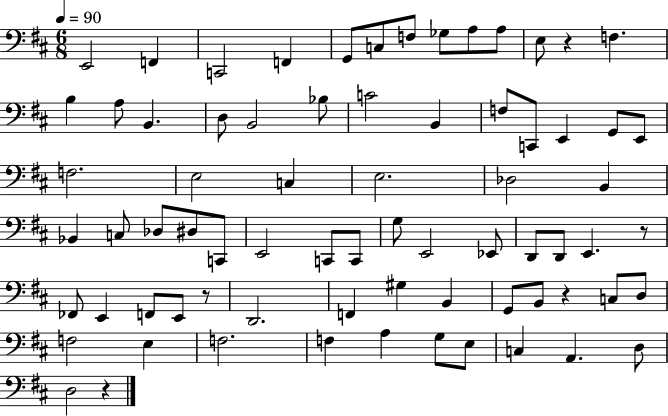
X:1
T:
M:6/8
L:1/8
Q:1/4=90
K:D clef=bass
E,,4 =F,,2 | =C,,4 =F,,2 | G,, =C, =F, _G, A, A, | E, z2 =F,3 |
B,2 A, B,,3 | D, B,,4 _B, | =C4 B,,2 | =F, =C,, E,,2 G,, E,, |
=F,6 | E,4 =C,2 | E,6 | _D,4 B,,2 |
_B,,2 =C, _D, ^D, =C,, | E,,4 =C,, =C,, | G, E,,4 _E,, | D,, D,, E,,3 z |
_F,, E,,2 =F,, E,, z | D,,6 | =F,,2 ^G,2 B,,2 | G,, B,, z2 =C, D, |
=F,4 E,2 | =F,6 | =F,2 A,2 G, E, | =C,2 A,,3 D, |
D,4 z2 |]